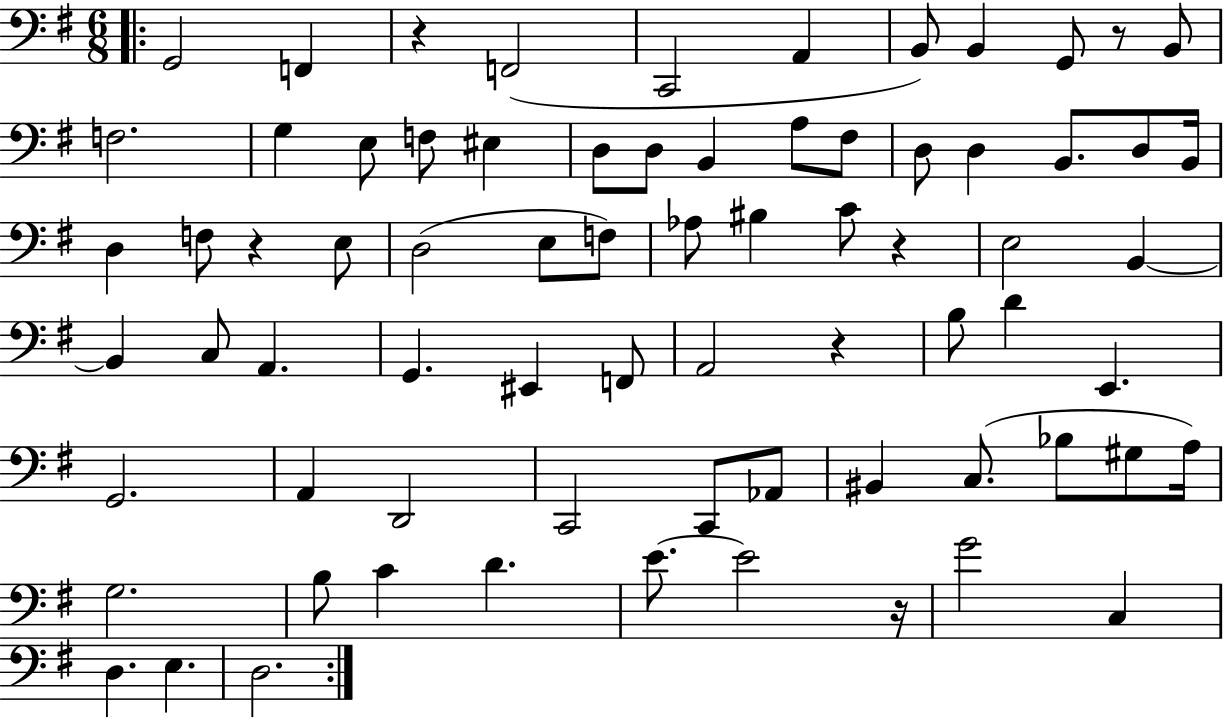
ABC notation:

X:1
T:
M:6/8
L:1/8
K:G clef=bass
|: G,,4 =F,,2 | z2 (=F,,4 | C,,4 A,,2 | B,,) B,,2 G,, z B,, |
=F,6 | G,2 E, =F, ^E,2 | D, D, B,,2 A, F, | D, D,2 B,,3/2 D, B,,/2 |
D,2 =F, z2 E, | (D,4 E, =F,) | _A, ^B,2 C z2 | E,4 B,,2- |
B,,2 C, A,,3 | G,,3 ^E,,2 =F,, | A,,4 z2 | B, D2 E,,3 |
G,,6 | A,,2 D,,4 | C,,4 C,, _A,, | ^B,,2 (C,3/2 _B, ^G, A,/2) |
G,6 | B, C2 D3 | E3/2- E4 z/2 | G4 C,2 |
D,3 E,3 | D,6 :|